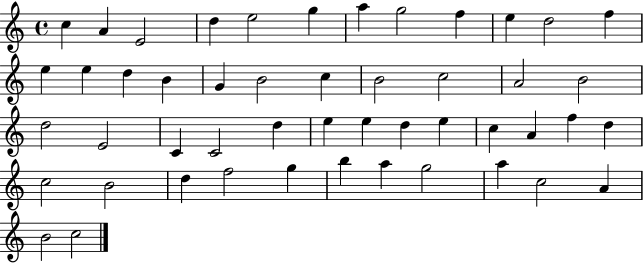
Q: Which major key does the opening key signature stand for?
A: C major